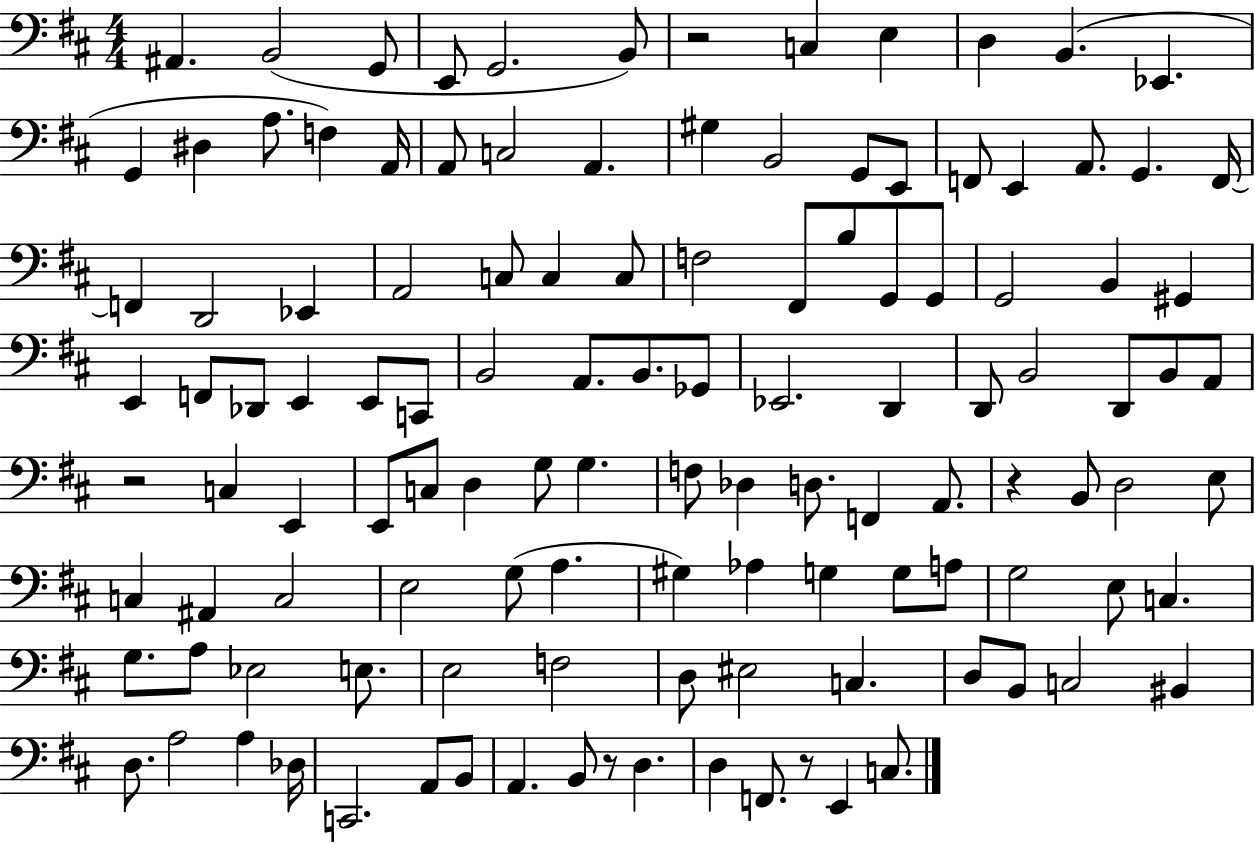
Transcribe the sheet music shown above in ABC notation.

X:1
T:
M:4/4
L:1/8
K:D clef=bass
^A,,3 (B,,4 G,, | E,, G,,6 B,,) | z4 =C,2 E,2 | D,2 (B,,3 _E,,3 |
G,,2 ^D,2 A,3/2 =F,2) A,,/2 | A,, =C,4 A,,3 | ^G,2 B,,4 =G,, E,, | =F,, E,,2 A,,3/2 G,,3 =F,,/2- |
=F,,2 D,,4 _E,,2 | A,,4 =C, =C,2 =C, | =F,4 ^F,, B, G,, G,, | G,,4 B,,2 ^G,,2 |
E,,2 =F,, _D,, E,,2 E,, =C,, | B,,4 A,,3/2 B,,3/2 _G,, | _E,,6 D,,2 | D,, B,,4 D,, B,, A,, |
z4 =C,2 E,,2 | E,, =C, D,2 G, G,3 | =F, _D,2 =D,3/2 =F,,2 A,,3/2 | z2 B,, D,4 E, |
=C,2 ^A,,2 =C,4 | E,4 (G, A,3 | ^G,2) _A,2 =G,2 =G, =A, | G,4 E, =C,3 |
G,3/2 A, _E,4 =E,3/2 | E,4 =F,4 | D, ^E,4 =C,3 | D, B,, =C,4 ^B,,2 |
D,3/2 A,4 A,2 _D,/2 | =C,,6 A,, B,, | A,,3 B,, z D,3 | D,2 =F,,3/2 z E,,2 =C,3/2 |]